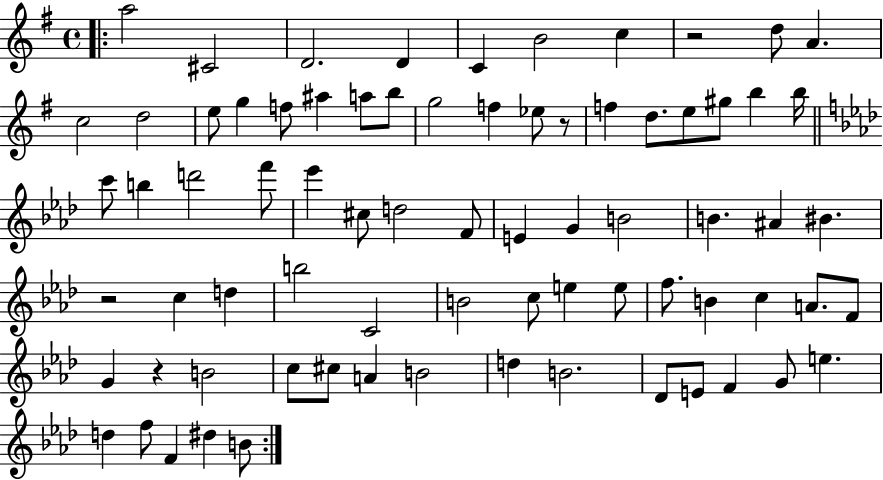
{
  \clef treble
  \time 4/4
  \defaultTimeSignature
  \key g \major
  \repeat volta 2 { \bar ".|:" a''2 cis'2 | d'2. d'4 | c'4 b'2 c''4 | r2 d''8 a'4. | \break c''2 d''2 | e''8 g''4 f''8 ais''4 a''8 b''8 | g''2 f''4 ees''8 r8 | f''4 d''8. e''8 gis''8 b''4 b''16 | \break \bar "||" \break \key f \minor c'''8 b''4 d'''2 f'''8 | ees'''4 cis''8 d''2 f'8 | e'4 g'4 b'2 | b'4. ais'4 bis'4. | \break r2 c''4 d''4 | b''2 c'2 | b'2 c''8 e''4 e''8 | f''8. b'4 c''4 a'8. f'8 | \break g'4 r4 b'2 | c''8 cis''8 a'4 b'2 | d''4 b'2. | des'8 e'8 f'4 g'8 e''4. | \break d''4 f''8 f'4 dis''4 b'8 | }
}